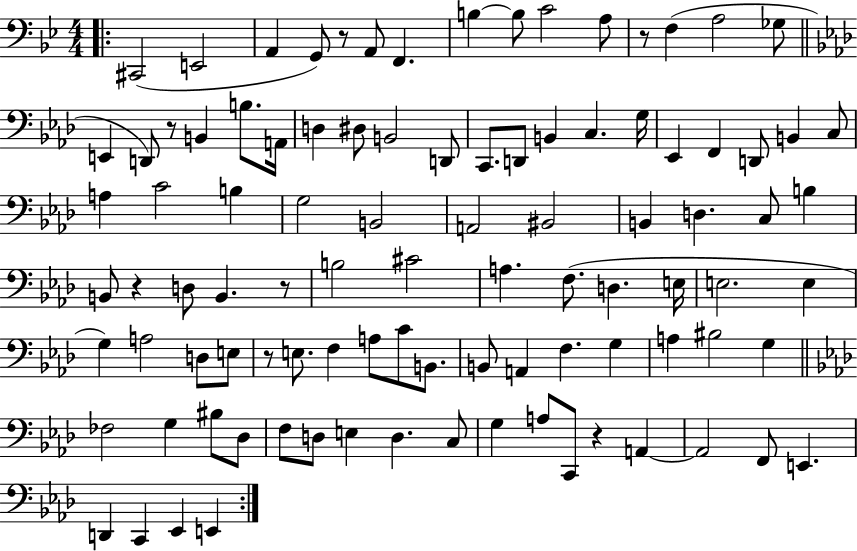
{
  \clef bass
  \numericTimeSignature
  \time 4/4
  \key bes \major
  \repeat volta 2 { \bar ".|:" cis,2( e,2 | a,4 g,8) r8 a,8 f,4. | b4~ b8 c'2 a8 | r8 f4( a2 ges8 | \break \bar "||" \break \key aes \major e,4 d,8) r8 b,4 b8. a,16 | d4 dis8 b,2 d,8 | c,8. d,8 b,4 c4. g16 | ees,4 f,4 d,8 b,4 c8 | \break a4 c'2 b4 | g2 b,2 | a,2 bis,2 | b,4 d4. c8 b4 | \break b,8 r4 d8 b,4. r8 | b2 cis'2 | a4. f8.( d4. e16 | e2. e4 | \break g4) a2 d8 e8 | r8 e8. f4 a8 c'8 b,8. | b,8 a,4 f4. g4 | a4 bis2 g4 | \break \bar "||" \break \key aes \major fes2 g4 bis8 des8 | f8 d8 e4 d4. c8 | g4 a8 c,8 r4 a,4~ | a,2 f,8 e,4. | \break d,4 c,4 ees,4 e,4 | }
}